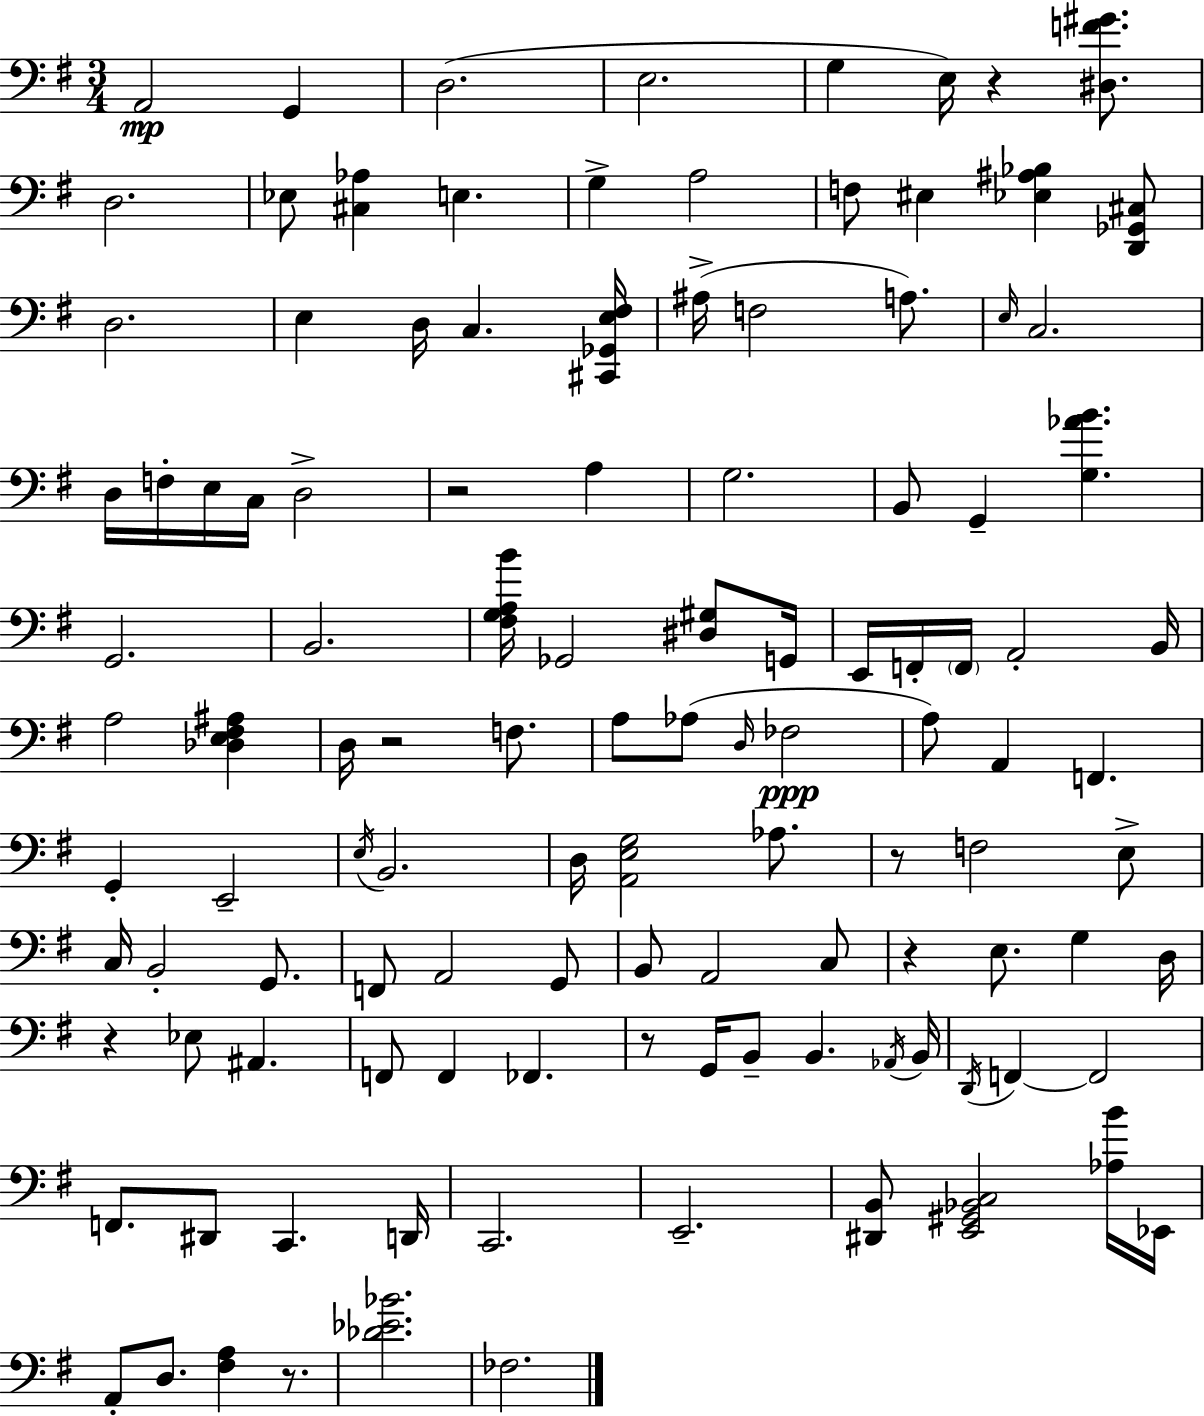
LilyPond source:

{
  \clef bass
  \numericTimeSignature
  \time 3/4
  \key e \minor
  a,2\mp g,4 | d2.( | e2. | g4 e16) r4 <dis f' gis'>8. | \break d2. | ees8 <cis aes>4 e4. | g4-> a2 | f8 eis4 <ees ais bes>4 <d, ges, cis>8 | \break d2. | e4 d16 c4. <cis, ges, e fis>16 | ais16->( f2 a8.) | \grace { e16 } c2. | \break d16 f16-. e16 c16 d2-> | r2 a4 | g2. | b,8 g,4-- <g aes' b'>4. | \break g,2. | b,2. | <fis g a b'>16 ges,2 <dis gis>8 g,16 | e,16 f,16-. \parenthesize f,16 a,2-. b,16 | \break a2 <des e fis ais>4 | d16 r2 f8. | a8 aes8( \grace { d16 } fes2\ppp | a8) a,4 f,4. | \break g,4-. e,2-- | \acciaccatura { e16 } b,2. | d16 <a, e g>2 aes8. | r8 f2 e8-> | \break c16 b,2-. g,8. | f,8 a,2 g,8 | b,8 a,2 c8 | r4 e8. g4 d16 | \break r4 ees8 ais,4. | f,8 f,4 fes,4. | r8 g,16 b,8-- b,4. \acciaccatura { aes,16 } b,16 | \acciaccatura { d,16 } f,4~ f,2 | \break f,8. dis,8 c,4. d,16 | c,2. | e,2.-- | <dis, b,>8 <e, gis, bes, c>2 <aes b'>16 ees,16 | \break a,8-. d8. <fis a>4 r8. | <des' ees' bes'>2. | fes2. | \bar "|."
}